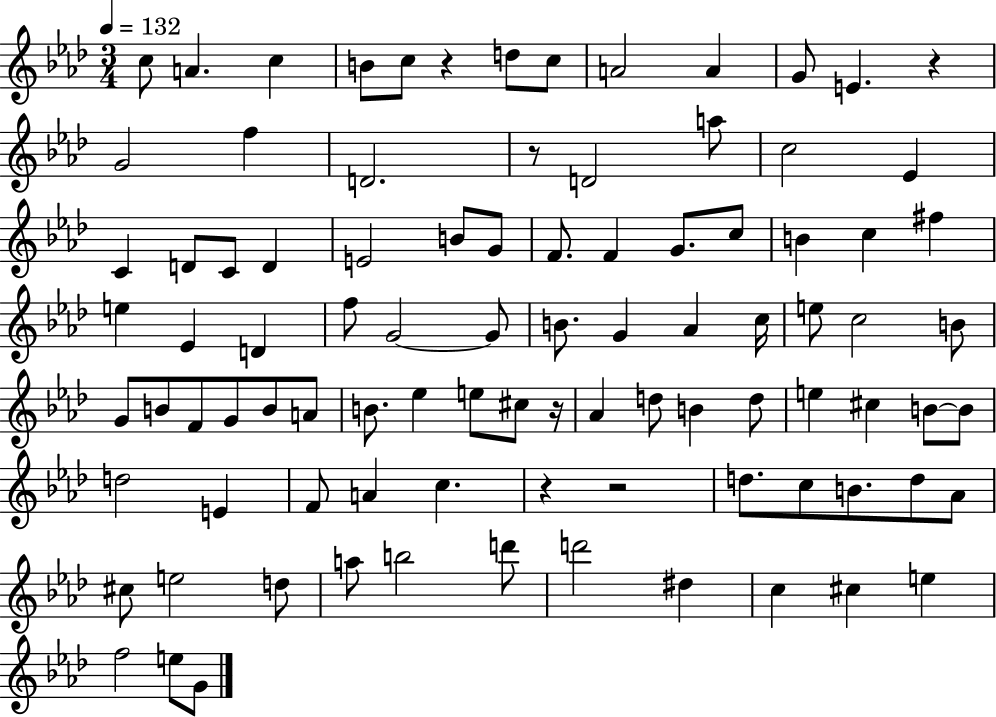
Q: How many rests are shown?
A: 6